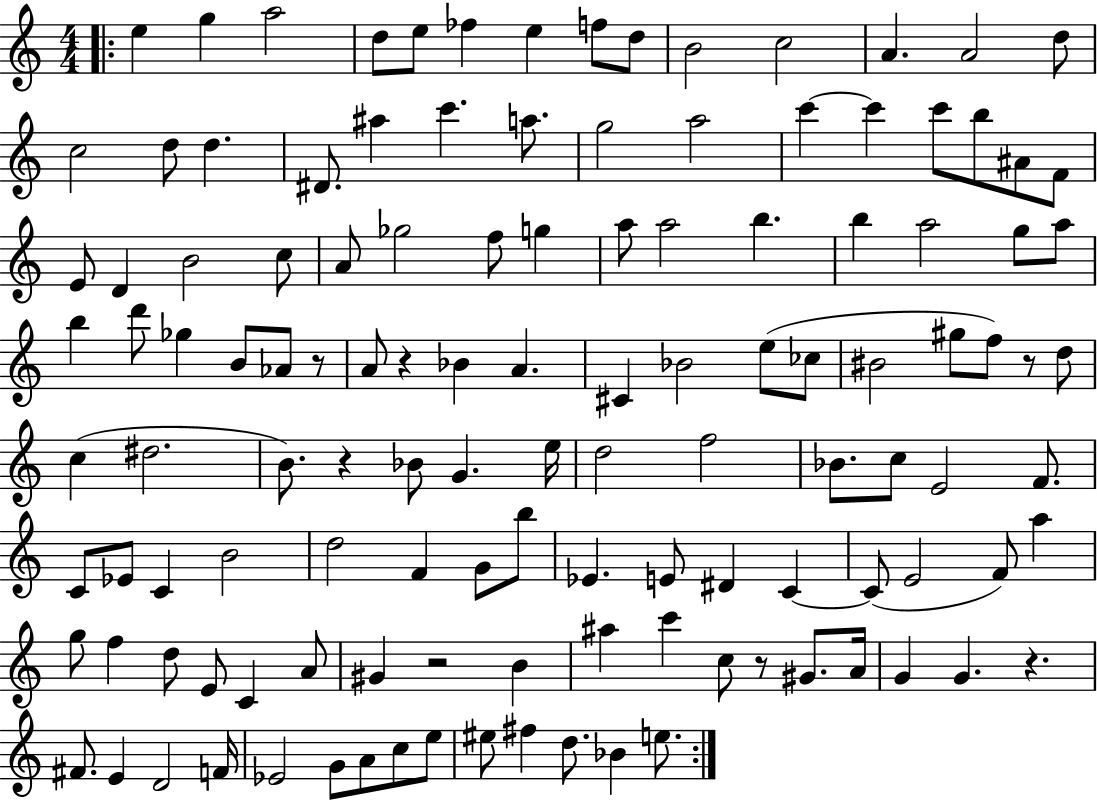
E5/q G5/q A5/h D5/e E5/e Fb5/q E5/q F5/e D5/e B4/h C5/h A4/q. A4/h D5/e C5/h D5/e D5/q. D#4/e. A#5/q C6/q. A5/e. G5/h A5/h C6/q C6/q C6/e B5/e A#4/e F4/e E4/e D4/q B4/h C5/e A4/e Gb5/h F5/e G5/q A5/e A5/h B5/q. B5/q A5/h G5/e A5/e B5/q D6/e Gb5/q B4/e Ab4/e R/e A4/e R/q Bb4/q A4/q. C#4/q Bb4/h E5/e Cb5/e B#4/h G#5/e F5/e R/e D5/e C5/q D#5/h. B4/e. R/q Bb4/e G4/q. E5/s D5/h F5/h Bb4/e. C5/e E4/h F4/e. C4/e Eb4/e C4/q B4/h D5/h F4/q G4/e B5/e Eb4/q. E4/e D#4/q C4/q C4/e E4/h F4/e A5/q G5/e F5/q D5/e E4/e C4/q A4/e G#4/q R/h B4/q A#5/q C6/q C5/e R/e G#4/e. A4/s G4/q G4/q. R/q. F#4/e. E4/q D4/h F4/s Eb4/h G4/e A4/e C5/e E5/e E#5/e F#5/q D5/e. Bb4/q E5/e.